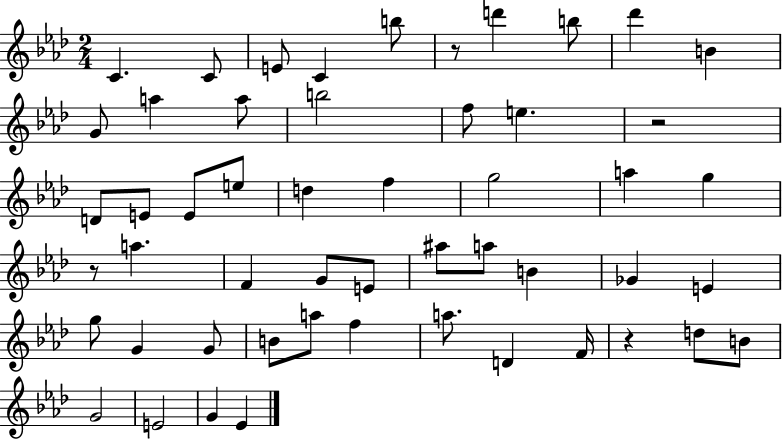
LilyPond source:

{
  \clef treble
  \numericTimeSignature
  \time 2/4
  \key aes \major
  c'4. c'8 | e'8 c'4 b''8 | r8 d'''4 b''8 | des'''4 b'4 | \break g'8 a''4 a''8 | b''2 | f''8 e''4. | r2 | \break d'8 e'8 e'8 e''8 | d''4 f''4 | g''2 | a''4 g''4 | \break r8 a''4. | f'4 g'8 e'8 | ais''8 a''8 b'4 | ges'4 e'4 | \break g''8 g'4 g'8 | b'8 a''8 f''4 | a''8. d'4 f'16 | r4 d''8 b'8 | \break g'2 | e'2 | g'4 ees'4 | \bar "|."
}